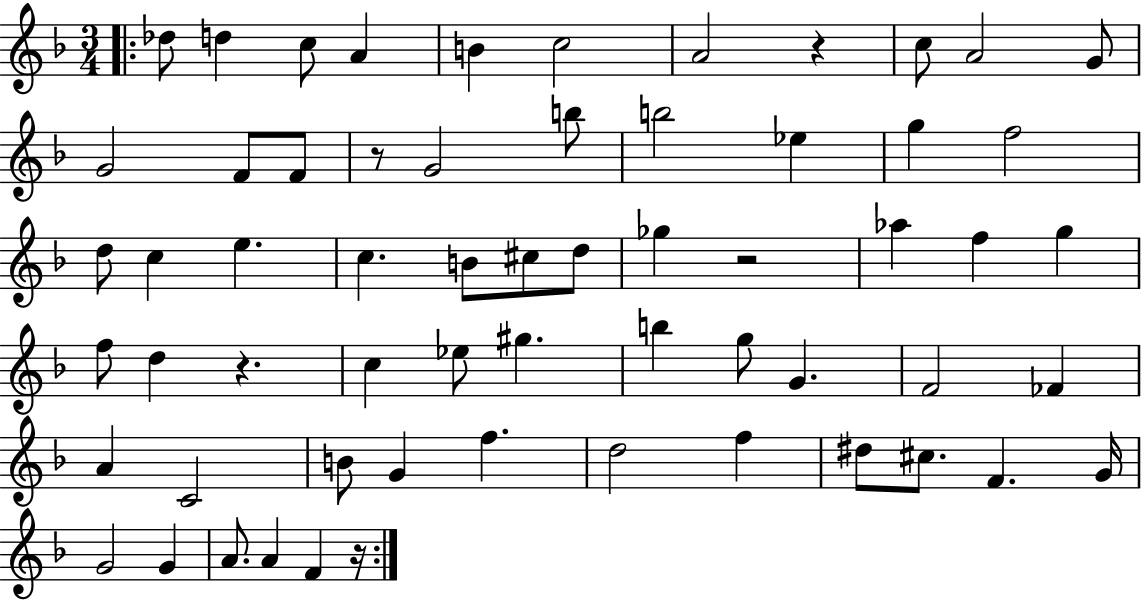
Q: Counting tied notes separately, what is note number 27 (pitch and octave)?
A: Gb5